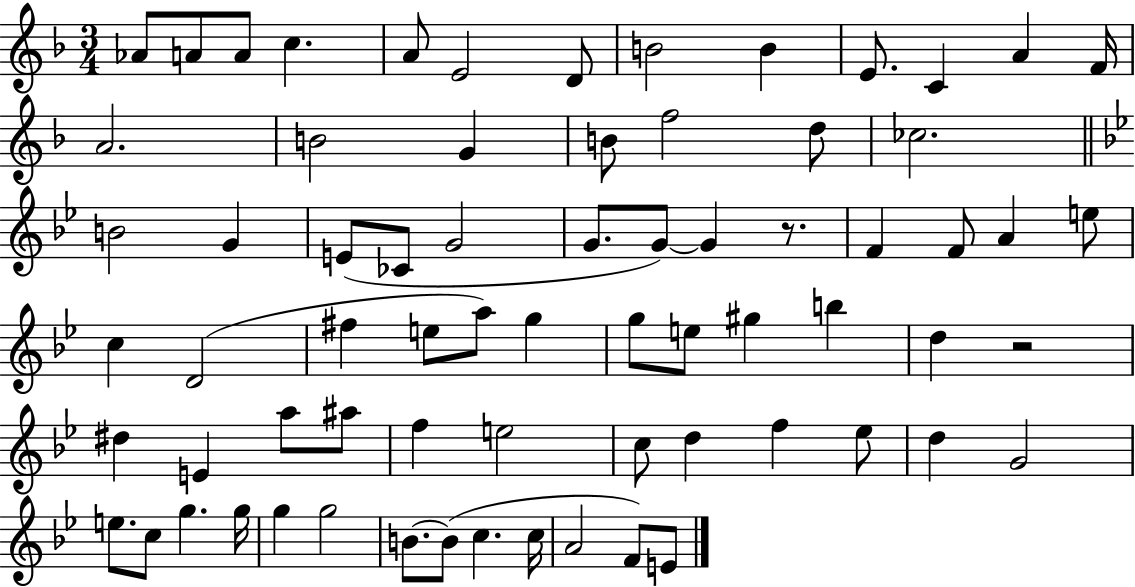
Ab4/e A4/e A4/e C5/q. A4/e E4/h D4/e B4/h B4/q E4/e. C4/q A4/q F4/s A4/h. B4/h G4/q B4/e F5/h D5/e Cb5/h. B4/h G4/q E4/e Cb4/e G4/h G4/e. G4/e G4/q R/e. F4/q F4/e A4/q E5/e C5/q D4/h F#5/q E5/e A5/e G5/q G5/e E5/e G#5/q B5/q D5/q R/h D#5/q E4/q A5/e A#5/e F5/q E5/h C5/e D5/q F5/q Eb5/e D5/q G4/h E5/e. C5/e G5/q. G5/s G5/q G5/h B4/e. B4/e C5/q. C5/s A4/h F4/e E4/e